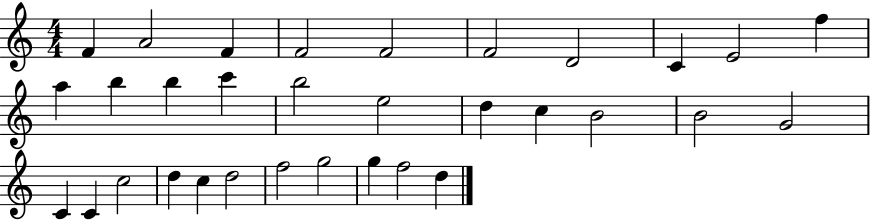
{
  \clef treble
  \numericTimeSignature
  \time 4/4
  \key c \major
  f'4 a'2 f'4 | f'2 f'2 | f'2 d'2 | c'4 e'2 f''4 | \break a''4 b''4 b''4 c'''4 | b''2 e''2 | d''4 c''4 b'2 | b'2 g'2 | \break c'4 c'4 c''2 | d''4 c''4 d''2 | f''2 g''2 | g''4 f''2 d''4 | \break \bar "|."
}